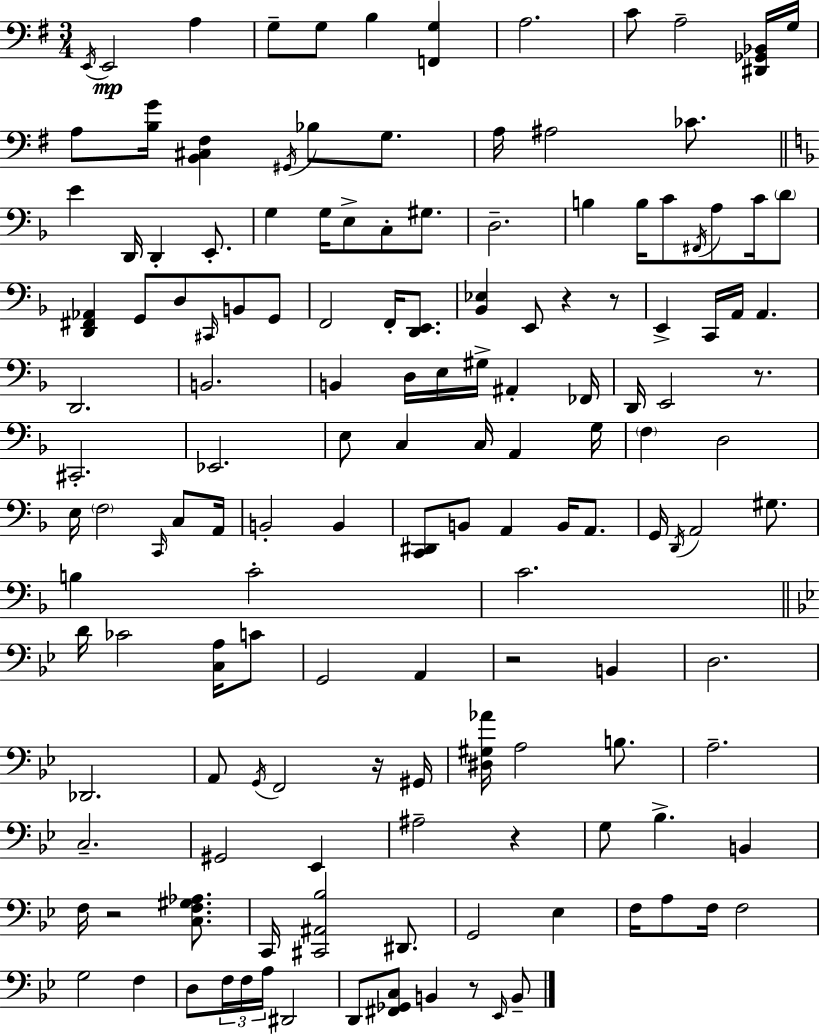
{
  \clef bass
  \numericTimeSignature
  \time 3/4
  \key g \major
  \acciaccatura { e,16 }\mp e,2 a4 | g8-- g8 b4 <f, g>4 | a2. | c'8 a2-- <dis, ges, bes,>16 g16 | \break a8 <b g'>16 <b, cis fis>4 \acciaccatura { gis,16 } bes8 g8. | a16 ais2 ces'8. | \bar "||" \break \key f \major e'4 d,16 d,4-. e,8.-. | g4 g16 e8-> c8-. gis8. | d2.-- | b4 b16 c'8 \acciaccatura { fis,16 } a8 c'16 \parenthesize d'8 | \break <d, fis, aes,>4 g,8 d8 \grace { cis,16 } b,8 g,8 | f,2 f,16-. <d, e,>8. | <bes, ees>4 e,8 r4 r8 | e,4-> c,16 a,16 a,4. | \break d,2. | b,2. | b,4 d16 e16 gis16-> ais,4-. fes,16 | d,16 e,2 r8. | \break cis,2.-. | ees,2. | e8 c4 c16 a,4 g16 | \parenthesize f4 d2 | \break e16 \parenthesize f2 \grace { c,16 } c8 a,16 | b,2-. b,4 | <c, dis,>8 b,8 a,4 b,16 a,8. | g,16 \acciaccatura { d,16 } a,2 gis8. | \break b4 c'2-. | c'2. | \bar "||" \break \key bes \major d'16 ces'2 <c a>16 c'8 | g,2 a,4 | r2 b,4 | d2. | \break des,2. | a,8 \acciaccatura { g,16 } f,2 r16 gis,16 | <dis gis aes'>16 a2 b8. | a2.-- | \break c2.-- | gis,2 ees,4 | ais2-- r4 | g8 bes4.-> b,4 | \break f16 r2 <c f gis aes>8. | c,16 <cis, ais, bes>2 dis,8. | g,2 ees4 | f16 a8 f16 f2 | \break g2 f4 | d8 \tuplet 3/2 { f16 f16 a16 } dis,2 | d,8 <fis, ges, c>8 b,4 r8 \grace { ees,16 } b,8-- | \bar "|."
}